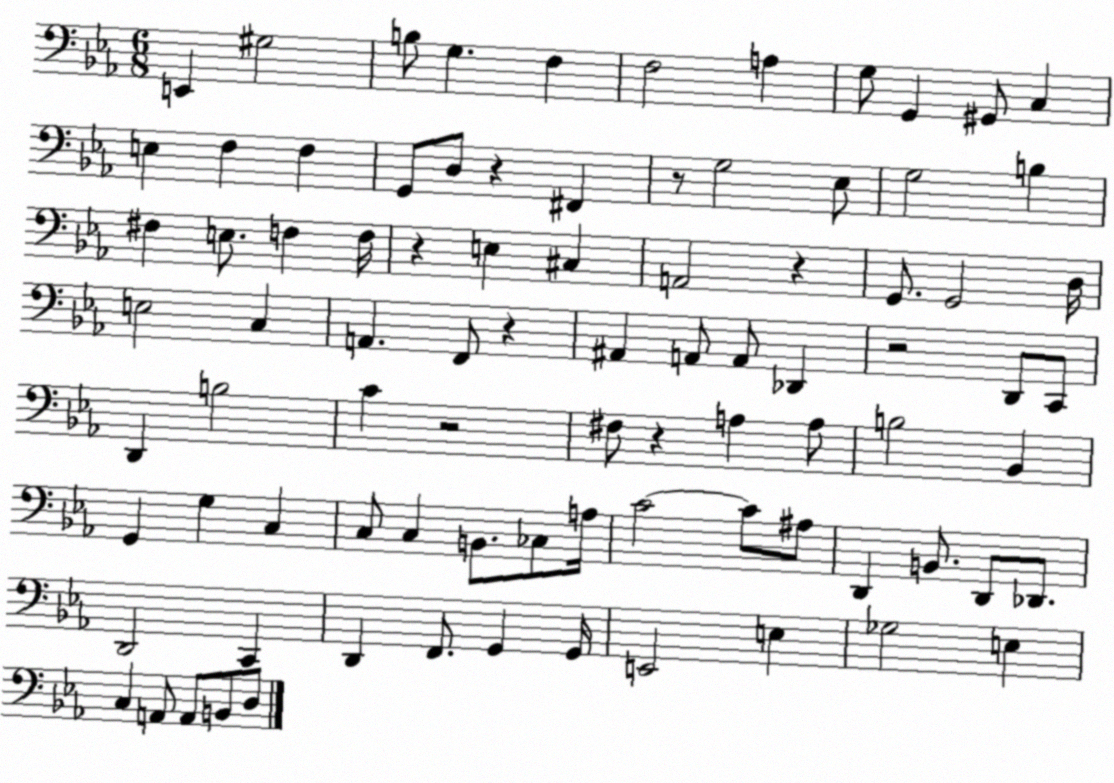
X:1
T:
M:6/8
L:1/8
K:Eb clef=bass
=E,,2 ^G,4 | =B, G,3 F,2 | F,4 =A,2 | G, G,,2 ^G,, C,2 |
=E,2 F,2 F,2 | G,, D, z2 ^F,,2 | z G,4 E, | G,4 =B,2 |
^F,2 =E,3/2 =F,2 =F,/2 | z2 =E,2 ^C,2 | =A,,4 z2 | G,,3/2 G,,4 D,/2 |
=E,4 C,2 | =A,,3 F,, z2 | ^A,,2 =A,, =A,, _D,,2 | z4 D,, C,, |
D,,2 =B,4 | C2 z4 | ^F, z2 =A,2 =A, | =B,4 _B,,2 |
G,,2 G,2 C,2 | C, C,2 =B,,3/2 _C, =A,/2 | C4- C ^A, | D,,2 =B,,3/2 D,, _D,,3/2 |
D,,4 C,,2 | D,,2 F,,3/2 G,,2 G,,/2 | =E,,4 =E,2 | _G,4 =E,2 |
C,2 =A,, =A,, =B,, D, |]